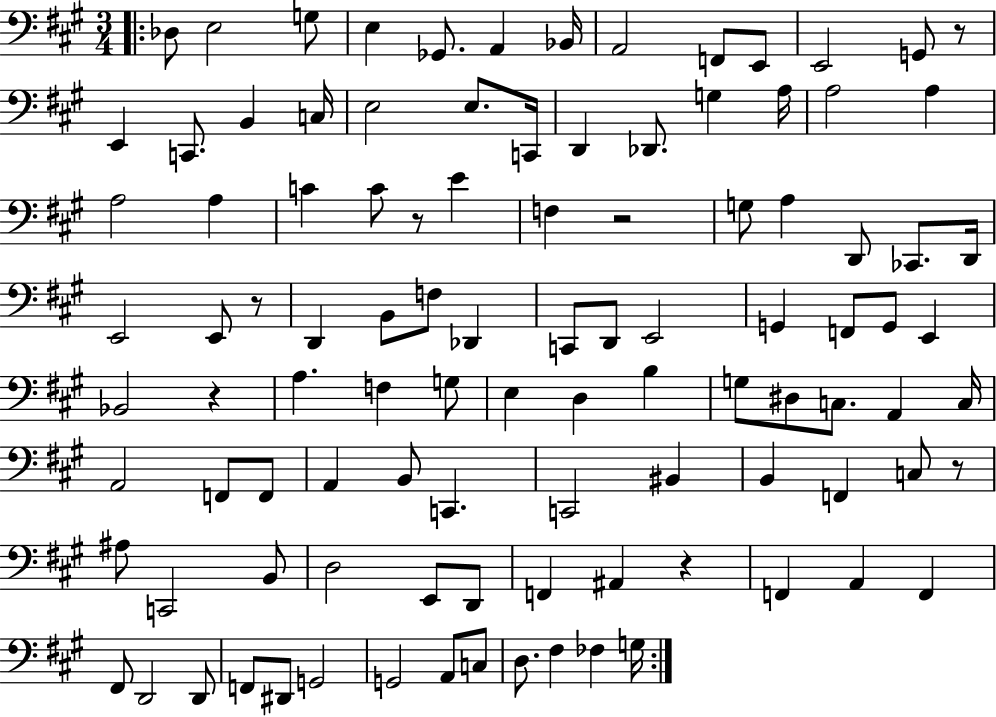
{
  \clef bass
  \numericTimeSignature
  \time 3/4
  \key a \major
  \repeat volta 2 { \bar ".|:" des8 e2 g8 | e4 ges,8. a,4 bes,16 | a,2 f,8 e,8 | e,2 g,8 r8 | \break e,4 c,8. b,4 c16 | e2 e8. c,16 | d,4 des,8. g4 a16 | a2 a4 | \break a2 a4 | c'4 c'8 r8 e'4 | f4 r2 | g8 a4 d,8 ces,8. d,16 | \break e,2 e,8 r8 | d,4 b,8 f8 des,4 | c,8 d,8 e,2 | g,4 f,8 g,8 e,4 | \break bes,2 r4 | a4. f4 g8 | e4 d4 b4 | g8 dis8 c8. a,4 c16 | \break a,2 f,8 f,8 | a,4 b,8 c,4. | c,2 bis,4 | b,4 f,4 c8 r8 | \break ais8 c,2 b,8 | d2 e,8 d,8 | f,4 ais,4 r4 | f,4 a,4 f,4 | \break fis,8 d,2 d,8 | f,8 dis,8 g,2 | g,2 a,8 c8 | d8. fis4 fes4 g16 | \break }
}